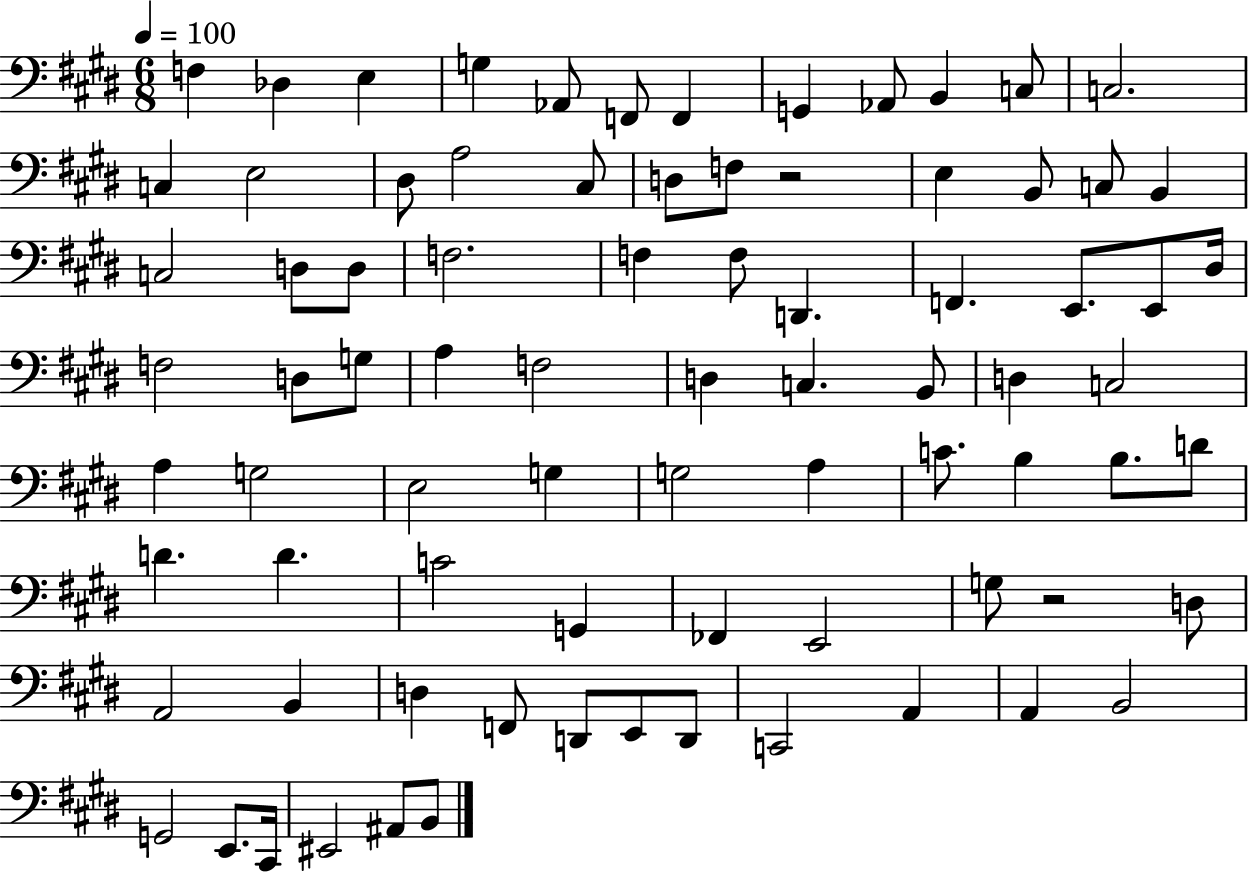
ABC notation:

X:1
T:
M:6/8
L:1/8
Q:1/4=100
K:E clef=bass
=F,2 _D,2 E,2 | =G,2 _A,, =F,, =F,,2 | =G,,2 _A,, B,,2 =C, | =C,6 |
=C,2 E,4 | D, A,4 C, | =D, =F, z4 | E,2 B,, =C, B,,2 |
=C,4 =D, =D, | =F,6 | =F,2 =F, =D,,3 | =F,,3 E,,3/2 E,, D,/2 |
=F,4 =D, =G, | A,2 =F,4 | =D,2 =C,3 B,, | =D,2 =C,4 |
A,2 =G,4 | E,4 =G,2 | =G,4 A,2 | =C3/2 B,2 B,3/2 =D |
=D3 =D3 | =C4 =G,,2 | _F,,2 E,,4 | =G, z4 =D, |
A,,4 B,,2 | =D,2 =F,, =D,, E,, =D,, | =C,,4 A,,2 | A,,2 B,,4 |
=G,,4 E,,3/2 C,,/2 | ^E,,4 ^A,, B,, |]